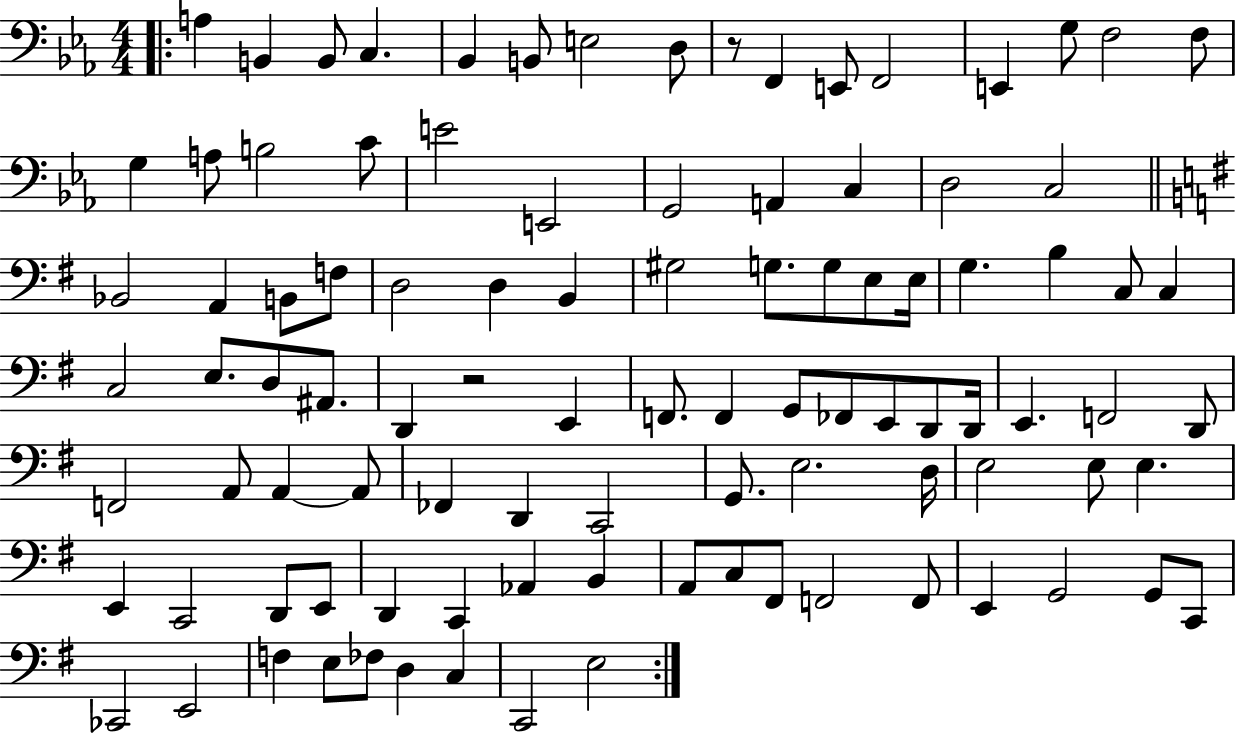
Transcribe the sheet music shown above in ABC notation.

X:1
T:
M:4/4
L:1/8
K:Eb clef=bass
|: =A,2 =B,,2 =B,, C,3 | B,,2 =B,, =E,4 D, | z F,,2 =E,, F,,4 | =E,,2 G, F,4 F, |
G,2 =A, =B,4 C | =E4 =E,,4 | G,,4 =A,,2 C,2 | D,4 C,4 ||
K:Em clef=bass
_B,,4 A,,2 =B,, =F, | D,4 D,2 B,,2 | ^G,4 =G,3/2 =G, E, E,/2 | G,3 B,2 C, C,2 |
C,4 E,3/2 D, ^A,,3/2 | D,,2 z4 E,,2 | =F,,3/2 =F,,2 G,, _F,, E,, D,, D,,/2 | E,,3 =F,,4 D,, |
=F,,4 A,, A,,2- A,, | _F,,2 D,,2 C,,4 | G,,3/2 E,6 D,/2 | E,4 E, E,3 |
E,,2 C,,4 D,, E,, | D,,2 C,,2 _A,,2 B,,2 | A,, C, F,, =F,,4 =F,, | E,,2 G,,4 G,, C,, |
_C,,4 E,,4 | =F,2 E, _F, D,2 C,2 | C,,4 E,4 :|